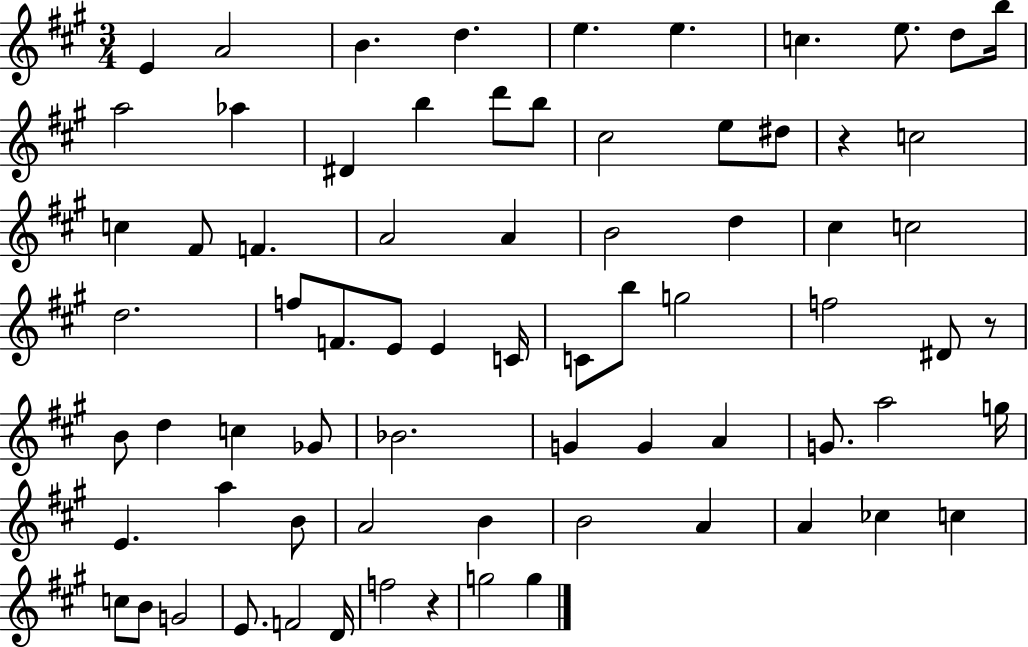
{
  \clef treble
  \numericTimeSignature
  \time 3/4
  \key a \major
  e'4 a'2 | b'4. d''4. | e''4. e''4. | c''4. e''8. d''8 b''16 | \break a''2 aes''4 | dis'4 b''4 d'''8 b''8 | cis''2 e''8 dis''8 | r4 c''2 | \break c''4 fis'8 f'4. | a'2 a'4 | b'2 d''4 | cis''4 c''2 | \break d''2. | f''8 f'8. e'8 e'4 c'16 | c'8 b''8 g''2 | f''2 dis'8 r8 | \break b'8 d''4 c''4 ges'8 | bes'2. | g'4 g'4 a'4 | g'8. a''2 g''16 | \break e'4. a''4 b'8 | a'2 b'4 | b'2 a'4 | a'4 ces''4 c''4 | \break c''8 b'8 g'2 | e'8. f'2 d'16 | f''2 r4 | g''2 g''4 | \break \bar "|."
}